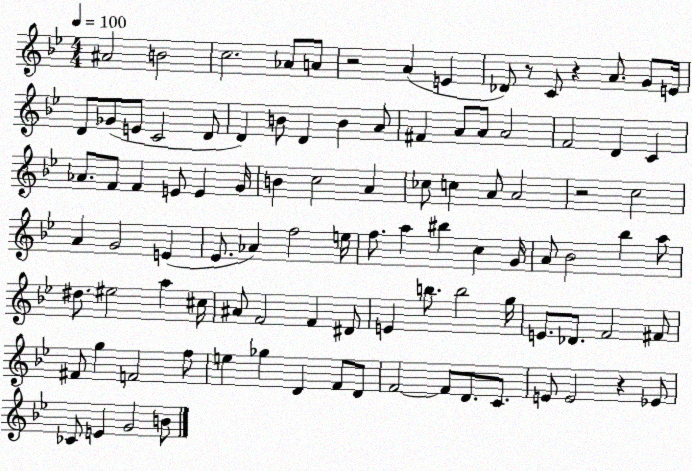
X:1
T:
M:4/4
L:1/8
Q:1/4=100
K:Bb
^A4 =B4 | c6 _A =A | z4 (A2 =E2 | _D) z C z2 A3/2 G =E/2 |
D (_G =E C4 D | D2) =B D2 =B2 A | ^F2 A A A4 | F4 D2 C2 |
_A3/2 F F2 =E =E2 G/2 | =B2 c4 A2 | _c =c2 A A4 | z4 c4 |
A2 G4 (=E2 | E3/2 _A2) f4 =e/2 | f3/2 a2 ^b2 c2 G/2 | A B4 b2 a |
^d3/2 ^e4 a2 ^c/2 | ^A F4 F2 ^D | =E2 =b3/2 =b4 g/2 | =E3/2 _D3/2 F4 ^F |
^F g2 =F4 =f | =e2 _g2 D2 F D | F4- F D3/2 C3/2 | =E =E4 z2 _E |
_C =E2 G4 =B |]